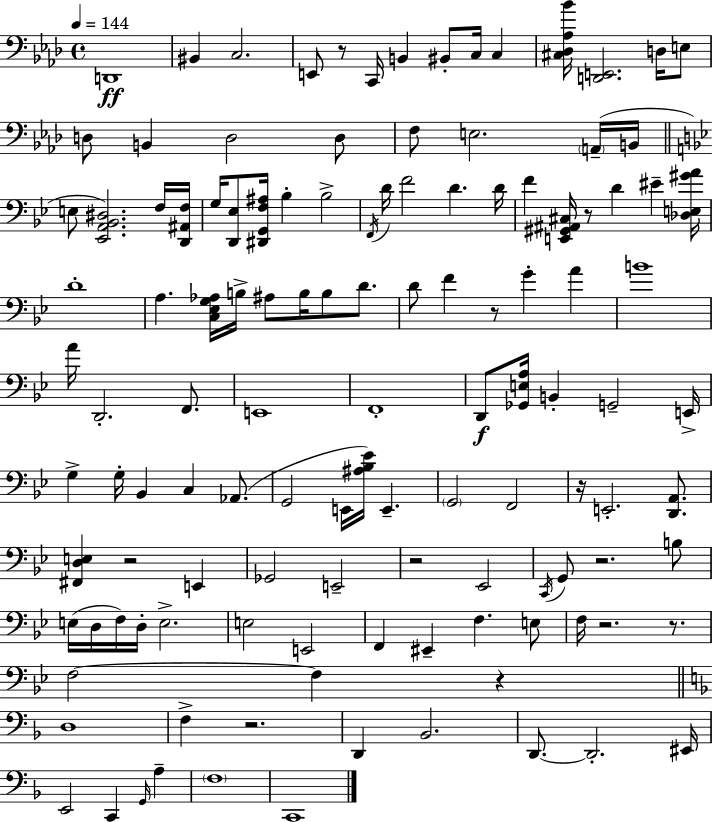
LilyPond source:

{
  \clef bass
  \time 4/4
  \defaultTimeSignature
  \key aes \major
  \tempo 4 = 144
  d,1\ff | bis,4 c2. | e,8 r8 c,16 b,4 bis,8-. c16 c4 | <cis des aes bes'>16 <d, e,>2. d16 e8 | \break d8 b,4 d2 d8 | f8 e2. \parenthesize a,16--( b,16 | \bar "||" \break \key bes \major e8 <ees, a, bes, dis>2.) f16 <d, ais, f>16 | g16 <d, ees>8 <dis, g, f ais>16 bes4-. bes2-> | \acciaccatura { f,16 } d'16 f'2 d'4. d'16 | f'4 <e, gis, ais, cis>16 r8 d'4 eis'4-- <des e gis' a'>16 | \break d'1-. | a4. <c ees g aes>16 b16-> ais8 b16 b8 d'8. | d'8 f'4 r8 g'4-. a'4 | b'1 | \break a'16 d,2.-. f,8. | e,1 | f,1-. | d,8\f <ges, e a>16 b,4-. g,2-- e,16-> | \break g4-> g16-. bes,4 c4 aes,8.( | g,2 e,16 <ais bes ees'>16) e,4.-- | \parenthesize g,2 f,2 | r16 e,2.-. <d, a,>8. | \break <fis, d e>4 r2 e,4 | ges,2 e,2-- | r2 ees,2 | \acciaccatura { c,16 } g,8 r2. b8 | \break e16( d16 f16) d16-. e2.-> | e2 e,2 | f,4 eis,4-- f4. e8 | f16 r2. r8. | \break f2~ f4 r4 | \bar "||" \break \key d \minor d1 | f4-> r2. | d,4 bes,2. | d,8.~ d,2.-. eis,16 | \break e,2 c,4 \grace { g,16 } a4-- | \parenthesize f1 | c,1 | \bar "|."
}